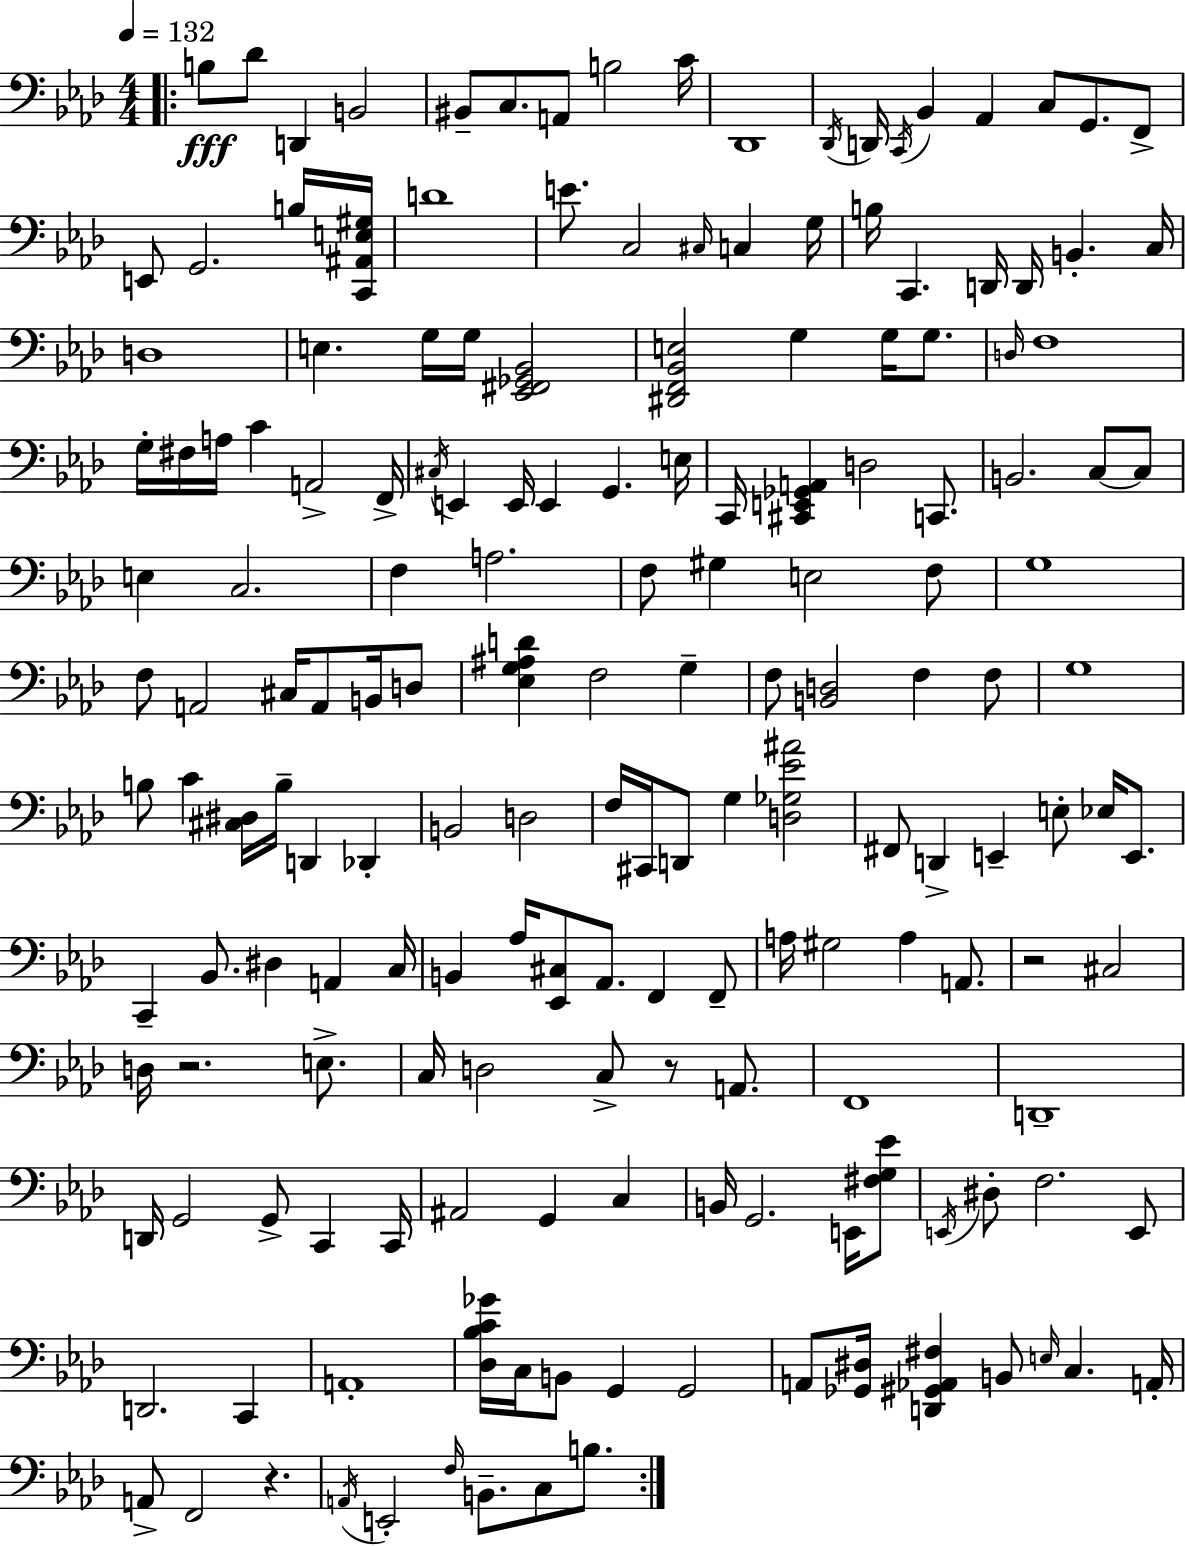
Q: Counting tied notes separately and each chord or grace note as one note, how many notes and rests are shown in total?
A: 173